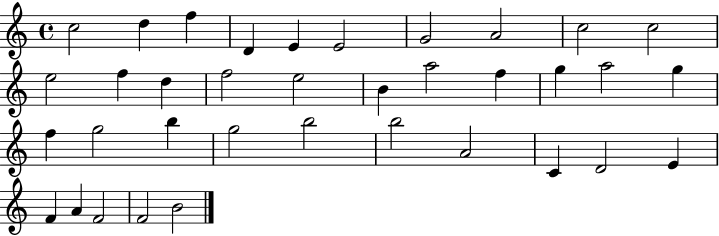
C5/h D5/q F5/q D4/q E4/q E4/h G4/h A4/h C5/h C5/h E5/h F5/q D5/q F5/h E5/h B4/q A5/h F5/q G5/q A5/h G5/q F5/q G5/h B5/q G5/h B5/h B5/h A4/h C4/q D4/h E4/q F4/q A4/q F4/h F4/h B4/h